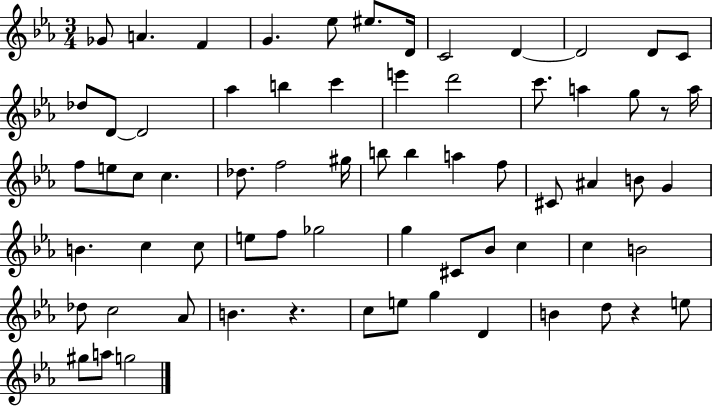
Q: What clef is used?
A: treble